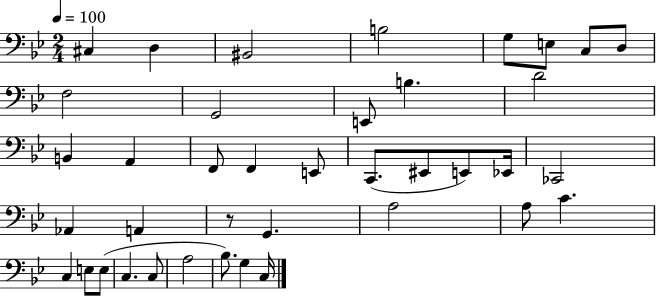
{
  \clef bass
  \numericTimeSignature
  \time 2/4
  \key bes \major
  \tempo 4 = 100
  cis4 d4 | bis,2 | b2 | g8 e8 c8 d8 | \break f2 | g,2 | e,8 b4. | d'2 | \break b,4 a,4 | f,8 f,4 e,8 | c,8.( eis,8 e,8) ees,16 | ces,2 | \break aes,4 a,4 | r8 g,4. | a2 | a8 c'4. | \break c4 e8 e8( | c4. c8 | a2 | bes8.) g4 c16 | \break \bar "|."
}